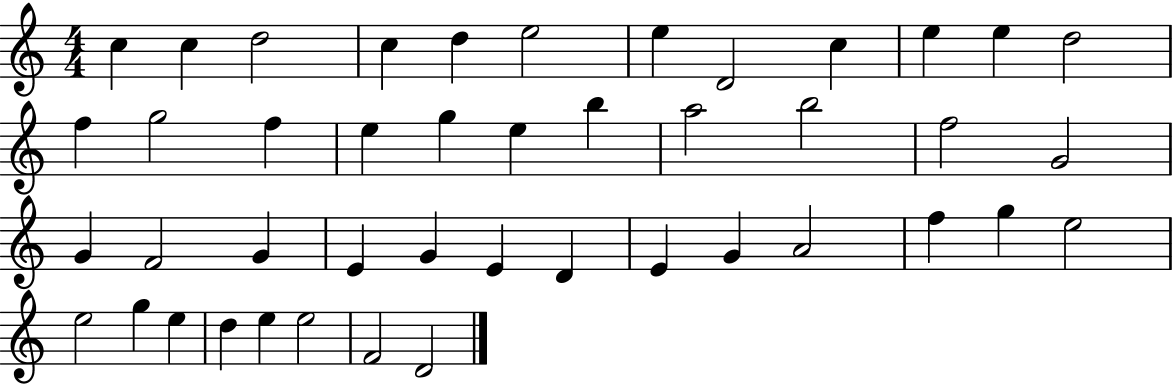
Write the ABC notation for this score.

X:1
T:
M:4/4
L:1/8
K:C
c2 c2 d4 | c2 d2 e4 | e2 D4 c2 | e2 e2 d4 |
f2 g4 f2 | e2 g2 e2 b2 | a4 b4 | f4 G4 |
G2 F4 G2 | E2 G2 E2 D2 | E2 G2 A4 | f2 g2 e4 |
e4 g2 e2 | d2 e2 e4 | F4 D4 |]